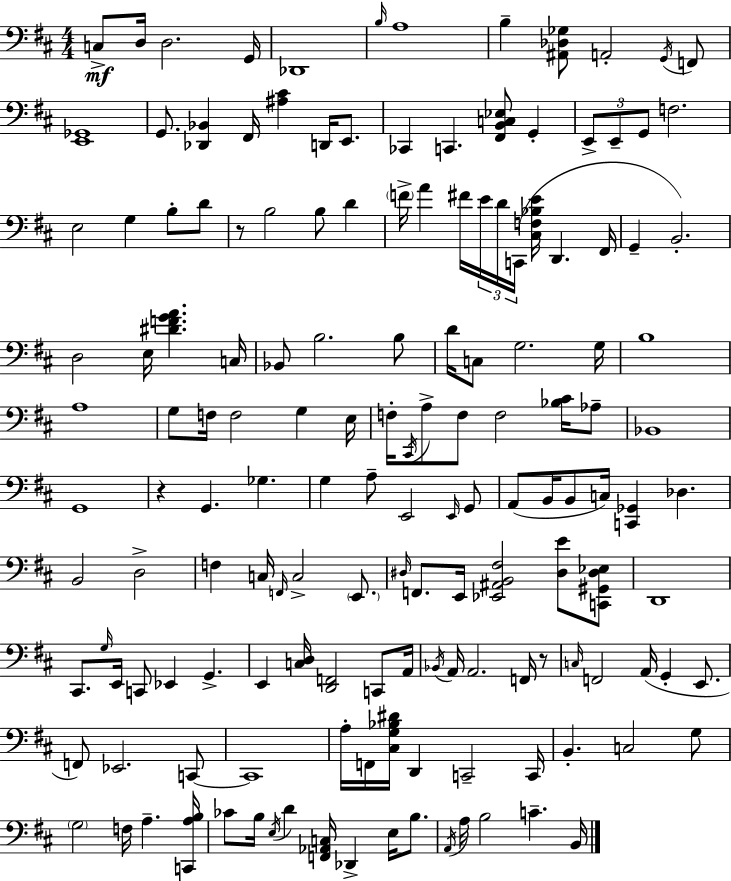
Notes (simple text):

C3/e D3/s D3/h. G2/s Db2/w {B3/s} A3/w B3/q [A#2,Db3,Gb3]/e A2/h {G2/s} F2/e [E2,Gb2]/w G2/e. [Db2,Bb2]/q F#2/s [A#3,C#4]/q D2/s E2/e. Cb2/q C2/q. [F#2,B2,C3,Eb3]/e G2/q 3(E2/e E2/e G2/e) F3/h. E3/h G3/q B3/e D4/e R/e B3/h B3/e D4/q F4/s A4/q F#4/s 3(E4/s D4/s C2/s) [C#3,F3,Bb3,E4]/s D2/q. F#2/s G2/q B2/h. D3/h E3/s [D#4,F4,G4,A4]/q. C3/s Bb2/e B3/h. B3/e D4/s C3/e G3/h. G3/s B3/w A3/w G3/e F3/s F3/h G3/q E3/s F3/s {C#2/s} A3/e F3/e F3/h [Bb3,C#4]/s Ab3/e Bb2/w G2/w R/q G2/q. Gb3/q. G3/q A3/e E2/h {E2/s} G2/e A2/e B2/s B2/e C3/s [C2,Gb2]/q Db3/q. B2/h D3/h F3/q C3/s {F2/s} C3/h E2/e. {D#3/s} F2/e. E2/s [Eb2,A#2,B2,F#3]/h [D#3,E4]/e [C2,G#2,D#3,Eb3]/e D2/w C#2/e. {G3/s} E2/s C2/e Eb2/q G2/q. E2/q [C3,D3]/s [D2,F2]/h C2/e A2/s {Bb2/s} A2/s A2/h. F2/s R/e {C3/s} F2/h A2/s G2/q E2/e. F2/e Eb2/h. C2/e C2/w A3/s F2/s [C#3,G3,Bb3,D#4]/s D2/q C2/h C2/s B2/q. C3/h G3/e G3/h F3/s A3/q. [C2,A3,B3]/s Cb4/e B3/s {E3/s} D4/q [F2,Ab2,C3]/s Db2/q E3/s B3/e. {A2/s} A3/s B3/h C4/q. B2/s